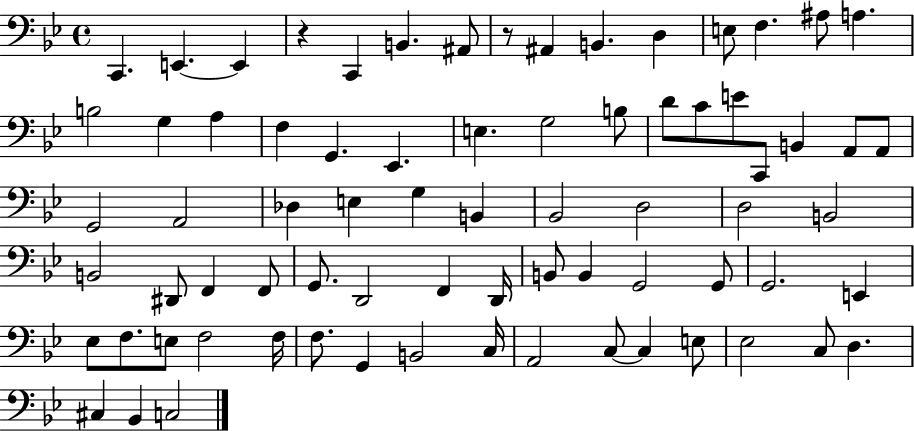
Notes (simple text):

C2/q. E2/q. E2/q R/q C2/q B2/q. A#2/e R/e A#2/q B2/q. D3/q E3/e F3/q. A#3/e A3/q. B3/h G3/q A3/q F3/q G2/q. Eb2/q. E3/q. G3/h B3/e D4/e C4/e E4/e C2/e B2/q A2/e A2/e G2/h A2/h Db3/q E3/q G3/q B2/q Bb2/h D3/h D3/h B2/h B2/h D#2/e F2/q F2/e G2/e. D2/h F2/q D2/s B2/e B2/q G2/h G2/e G2/h. E2/q Eb3/e F3/e. E3/e F3/h F3/s F3/e. G2/q B2/h C3/s A2/h C3/e C3/q E3/e Eb3/h C3/e D3/q. C#3/q Bb2/q C3/h